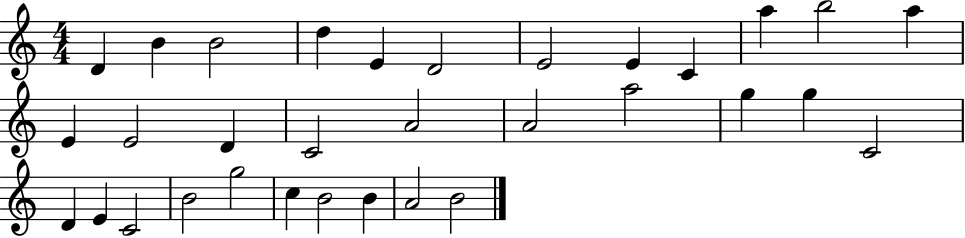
X:1
T:
M:4/4
L:1/8
K:C
D2 B2 B4 | d2 E2 D4 | E4 E2 C2 | a2 b4 a2 |
E2 E4 D2 | C4 A4 | A4 a4 | g2 g2 C4 |
D2 E2 C4 | B4 g4 | c2 B4 B2 | A4 B4 |]